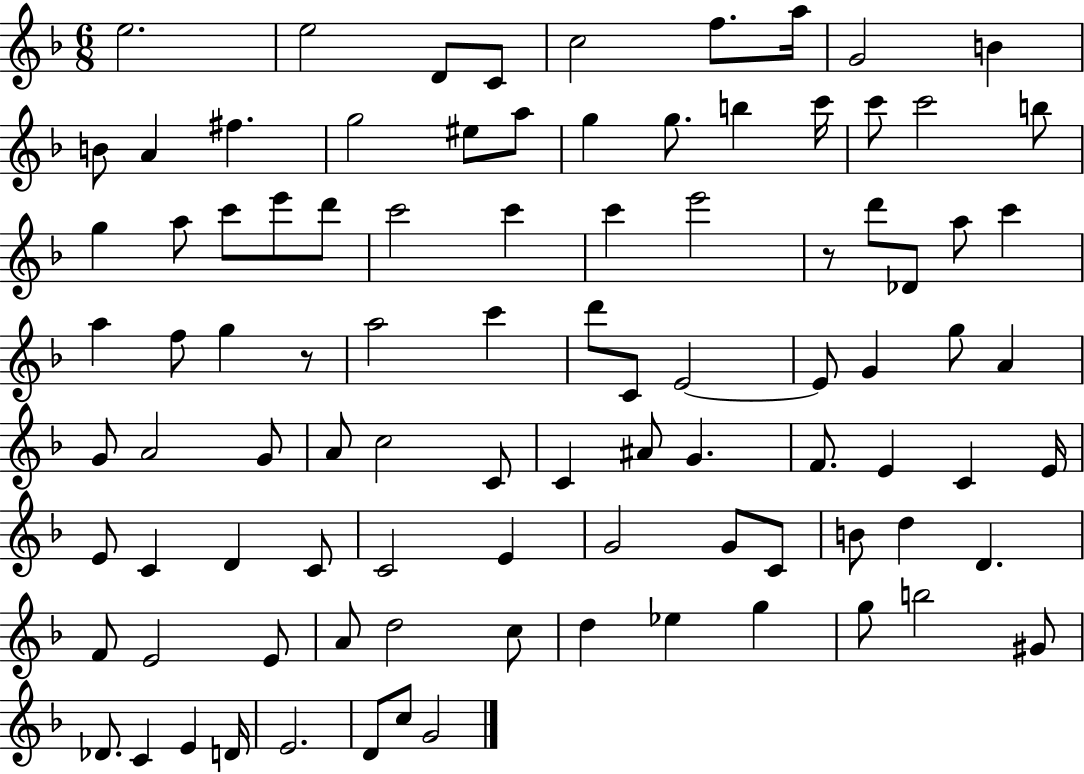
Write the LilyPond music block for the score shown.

{
  \clef treble
  \numericTimeSignature
  \time 6/8
  \key f \major
  e''2. | e''2 d'8 c'8 | c''2 f''8. a''16 | g'2 b'4 | \break b'8 a'4 fis''4. | g''2 eis''8 a''8 | g''4 g''8. b''4 c'''16 | c'''8 c'''2 b''8 | \break g''4 a''8 c'''8 e'''8 d'''8 | c'''2 c'''4 | c'''4 e'''2 | r8 d'''8 des'8 a''8 c'''4 | \break a''4 f''8 g''4 r8 | a''2 c'''4 | d'''8 c'8 e'2~ | e'8 g'4 g''8 a'4 | \break g'8 a'2 g'8 | a'8 c''2 c'8 | c'4 ais'8 g'4. | f'8. e'4 c'4 e'16 | \break e'8 c'4 d'4 c'8 | c'2 e'4 | g'2 g'8 c'8 | b'8 d''4 d'4. | \break f'8 e'2 e'8 | a'8 d''2 c''8 | d''4 ees''4 g''4 | g''8 b''2 gis'8 | \break des'8. c'4 e'4 d'16 | e'2. | d'8 c''8 g'2 | \bar "|."
}